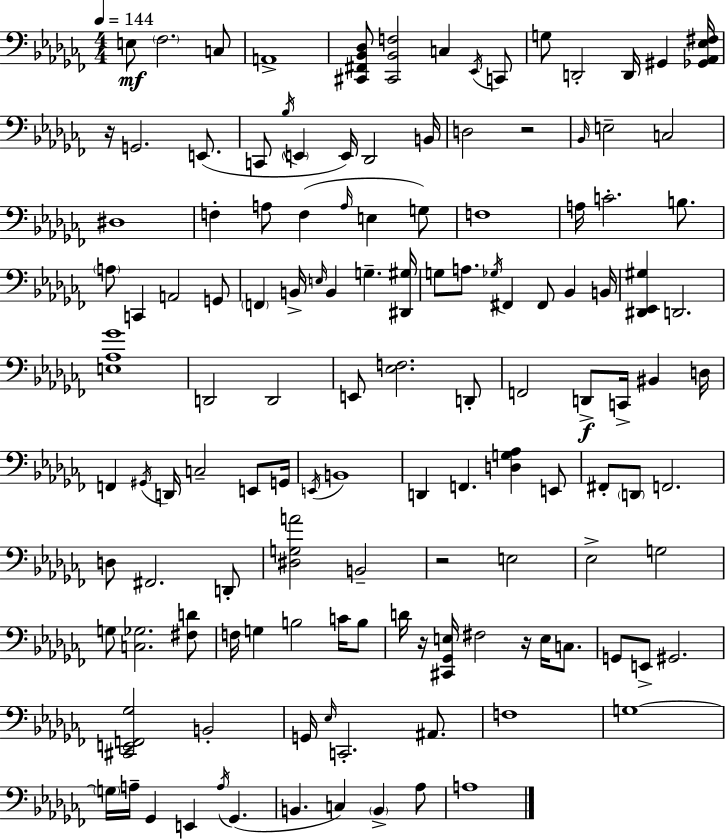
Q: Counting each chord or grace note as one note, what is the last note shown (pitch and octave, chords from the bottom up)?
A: A3